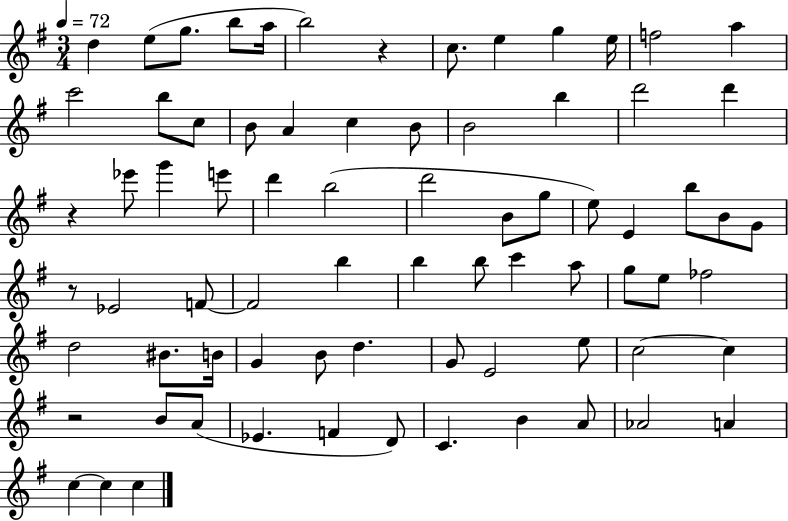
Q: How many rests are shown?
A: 4